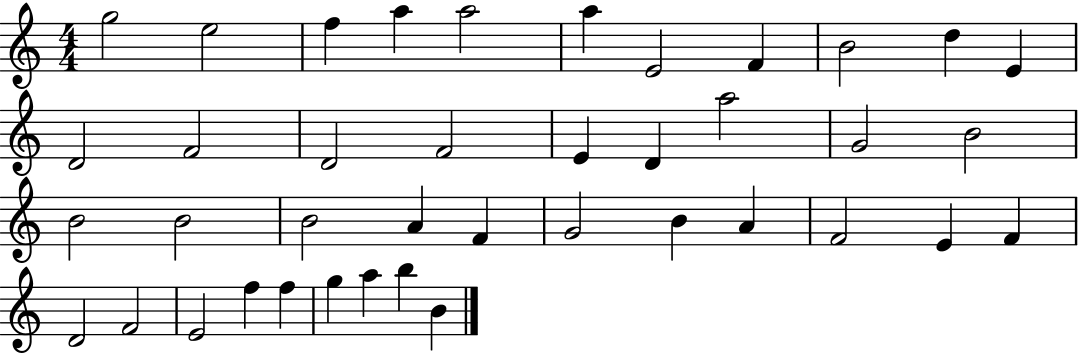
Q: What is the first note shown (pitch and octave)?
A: G5